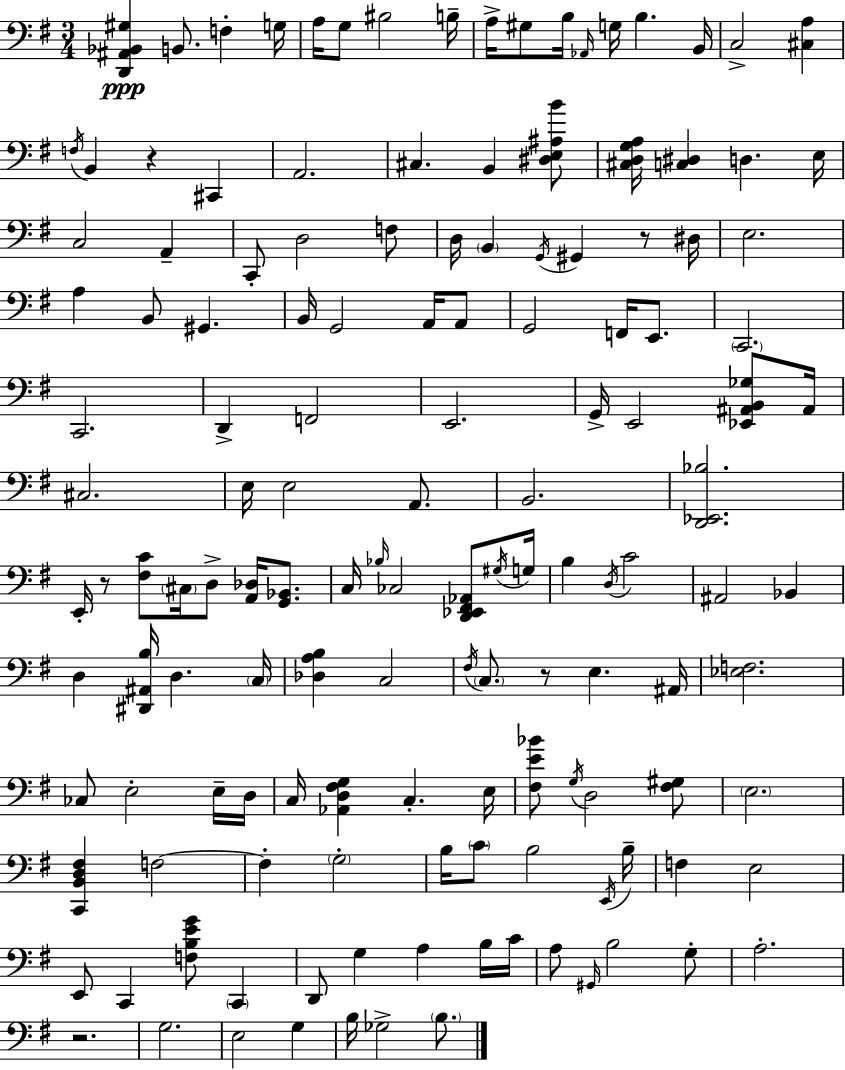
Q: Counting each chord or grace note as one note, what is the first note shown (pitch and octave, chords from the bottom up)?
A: [D2,A#2,Bb2,G#3]